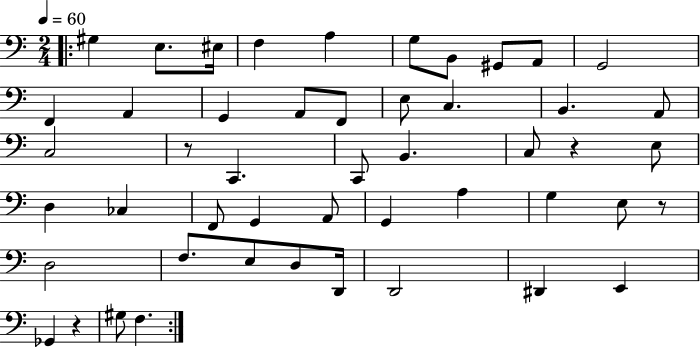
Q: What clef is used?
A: bass